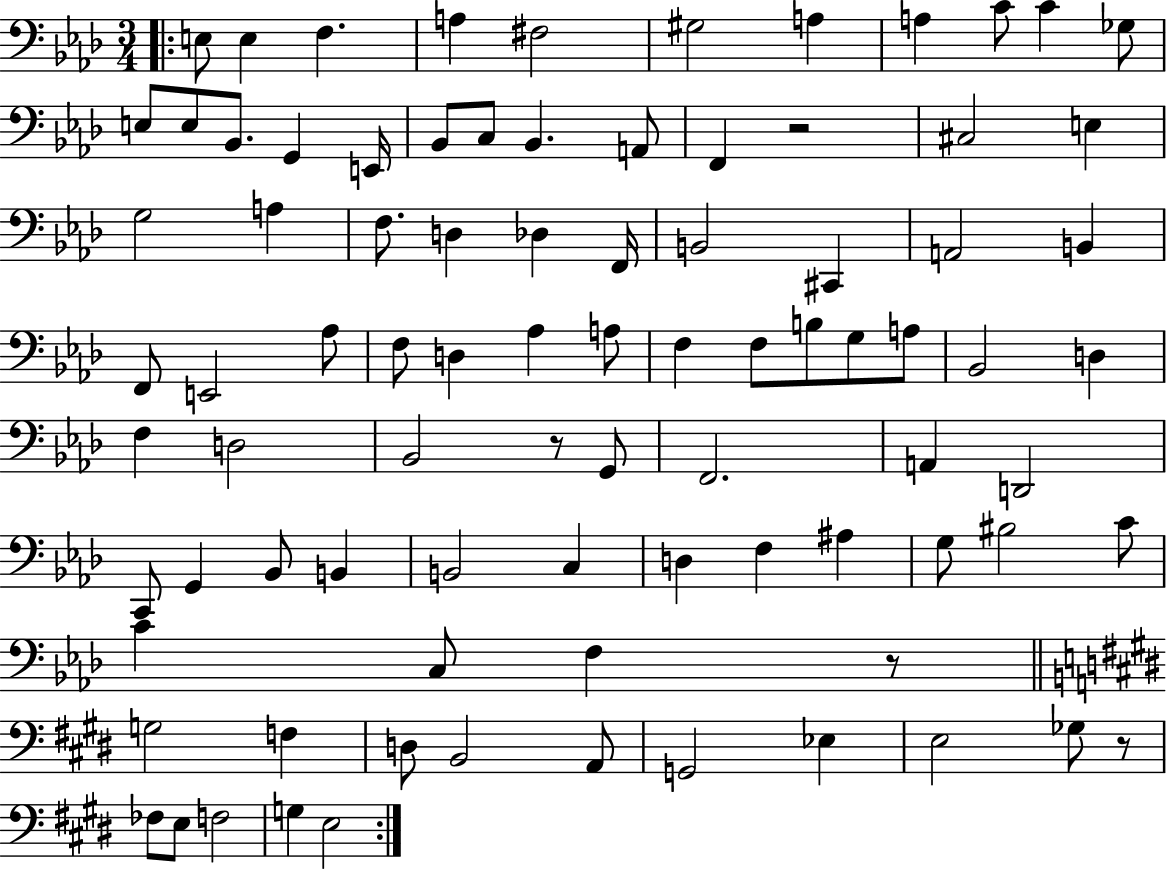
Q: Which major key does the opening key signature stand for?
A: Ab major